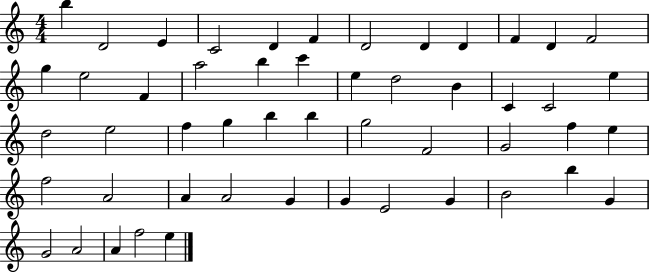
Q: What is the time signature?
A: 4/4